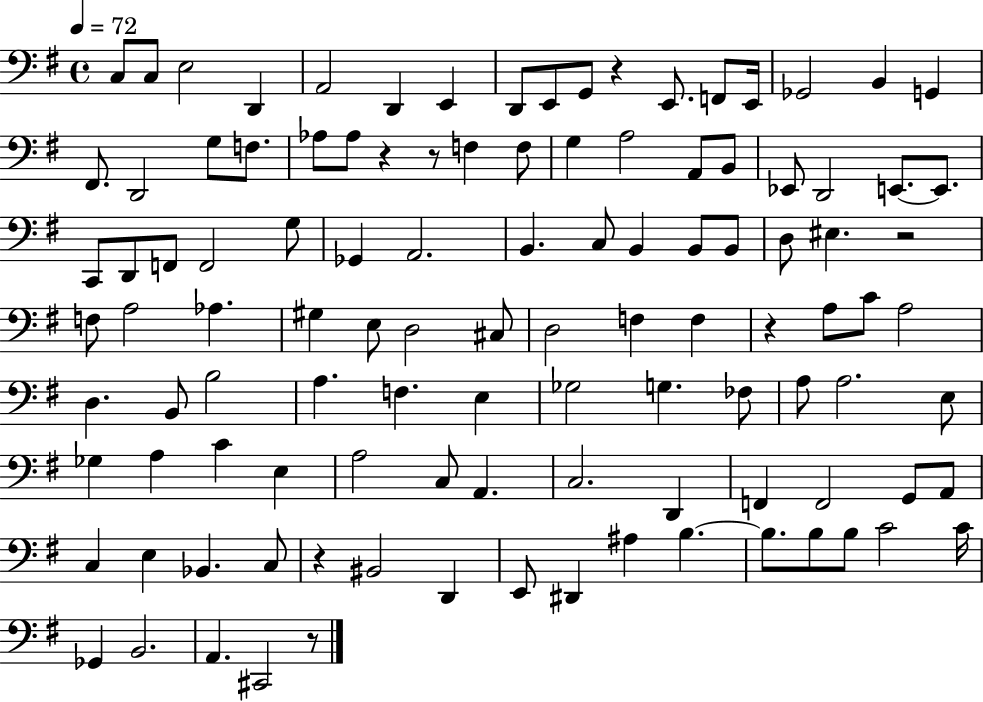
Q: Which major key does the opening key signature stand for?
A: G major